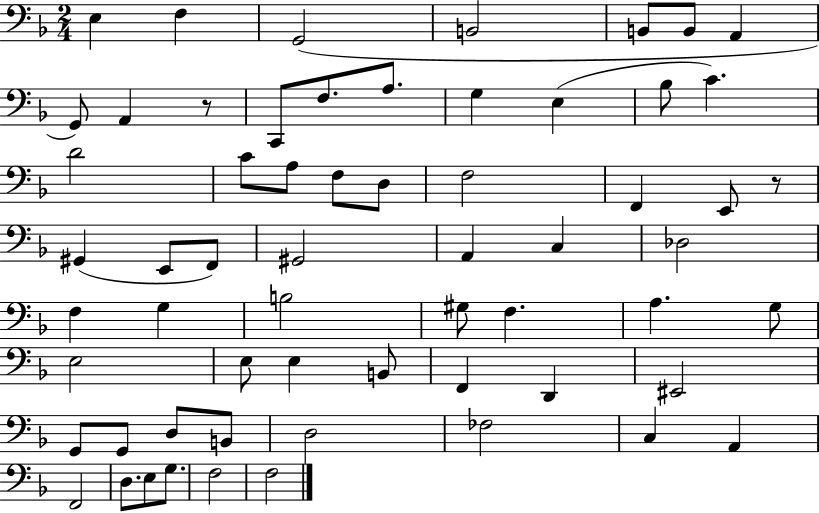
{
  \clef bass
  \numericTimeSignature
  \time 2/4
  \key f \major
  e4 f4 | g,2( | b,2 | b,8 b,8 a,4 | \break g,8) a,4 r8 | c,8 f8. a8. | g4 e4( | bes8 c'4.) | \break d'2 | c'8 a8 f8 d8 | f2 | f,4 e,8 r8 | \break gis,4( e,8 f,8) | gis,2 | a,4 c4 | des2 | \break f4 g4 | b2 | gis8 f4. | a4. g8 | \break e2 | e8 e4 b,8 | f,4 d,4 | eis,2 | \break g,8 g,8 d8 b,8 | d2 | fes2 | c4 a,4 | \break f,2 | d8. e8 g8. | f2 | f2 | \break \bar "|."
}